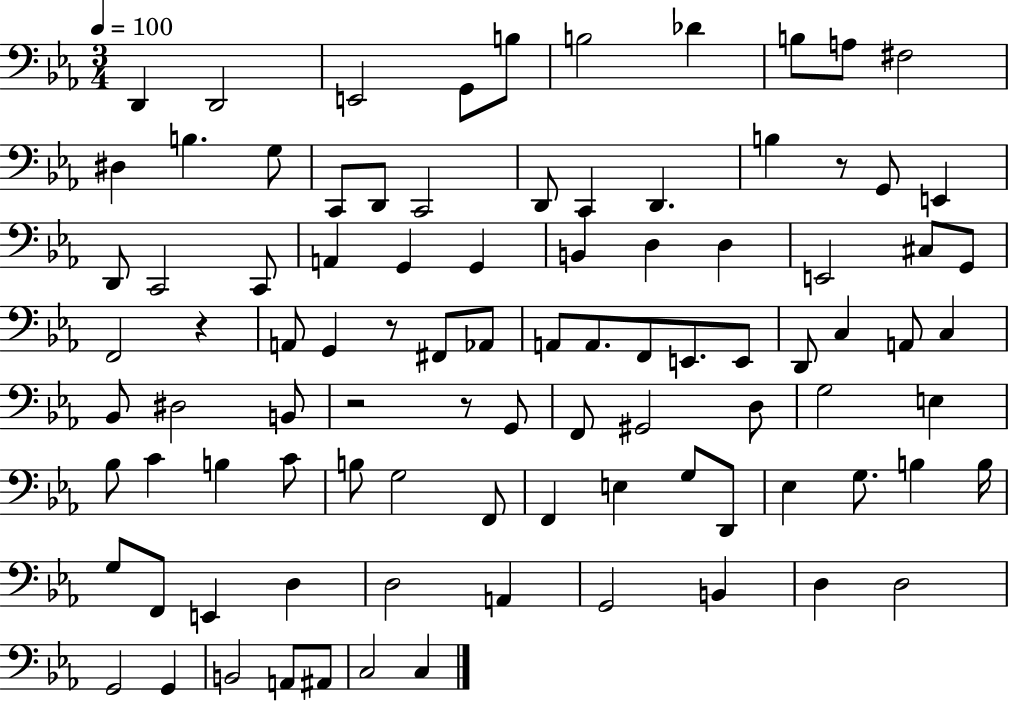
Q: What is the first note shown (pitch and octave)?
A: D2